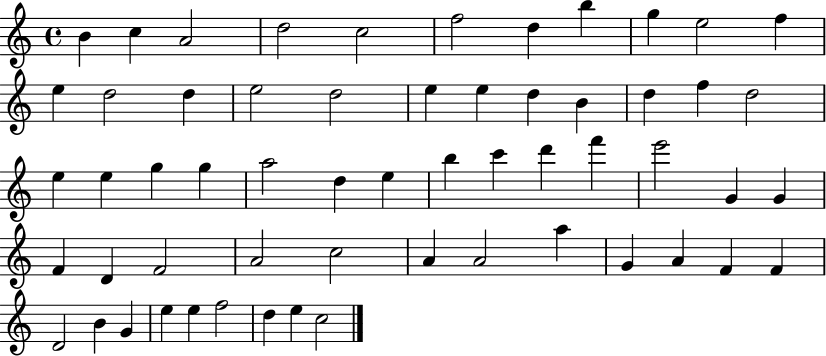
{
  \clef treble
  \time 4/4
  \defaultTimeSignature
  \key c \major
  b'4 c''4 a'2 | d''2 c''2 | f''2 d''4 b''4 | g''4 e''2 f''4 | \break e''4 d''2 d''4 | e''2 d''2 | e''4 e''4 d''4 b'4 | d''4 f''4 d''2 | \break e''4 e''4 g''4 g''4 | a''2 d''4 e''4 | b''4 c'''4 d'''4 f'''4 | e'''2 g'4 g'4 | \break f'4 d'4 f'2 | a'2 c''2 | a'4 a'2 a''4 | g'4 a'4 f'4 f'4 | \break d'2 b'4 g'4 | e''4 e''4 f''2 | d''4 e''4 c''2 | \bar "|."
}